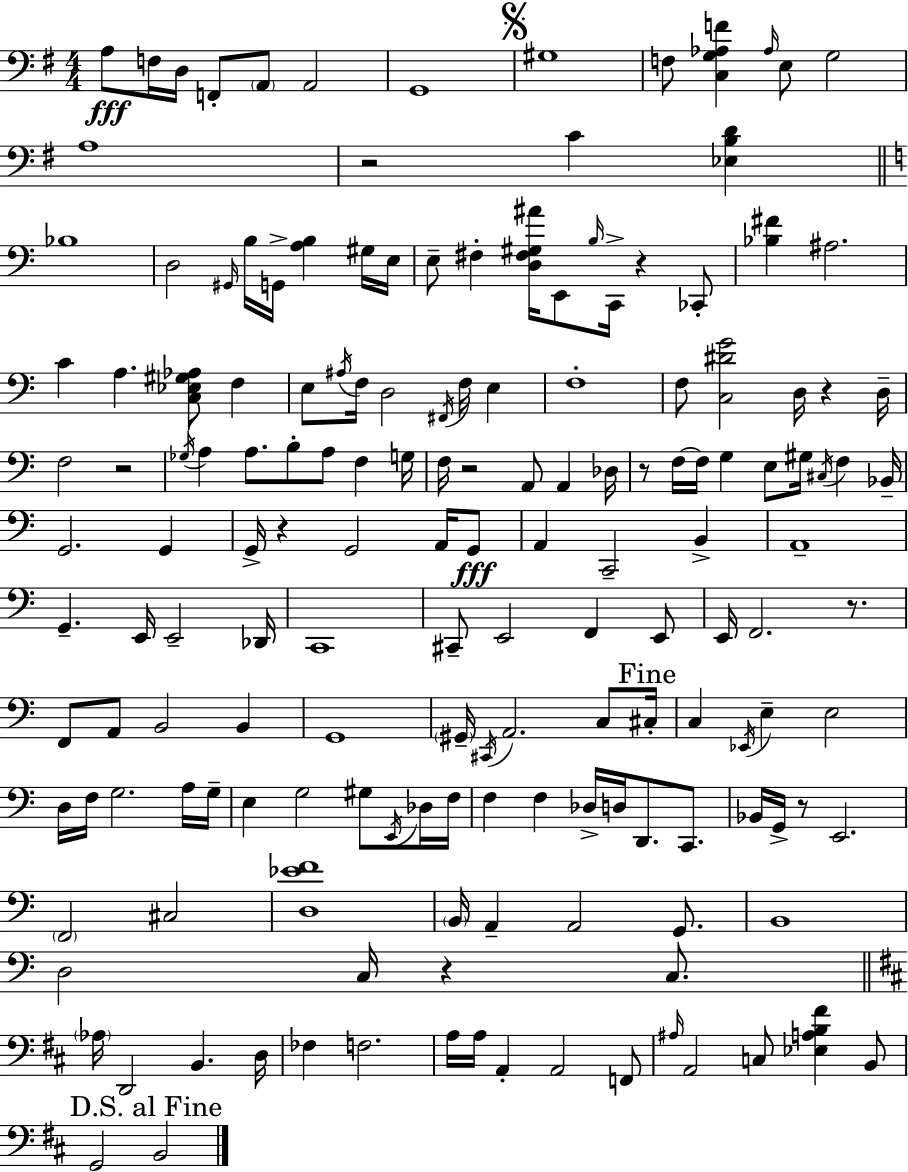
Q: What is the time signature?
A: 4/4